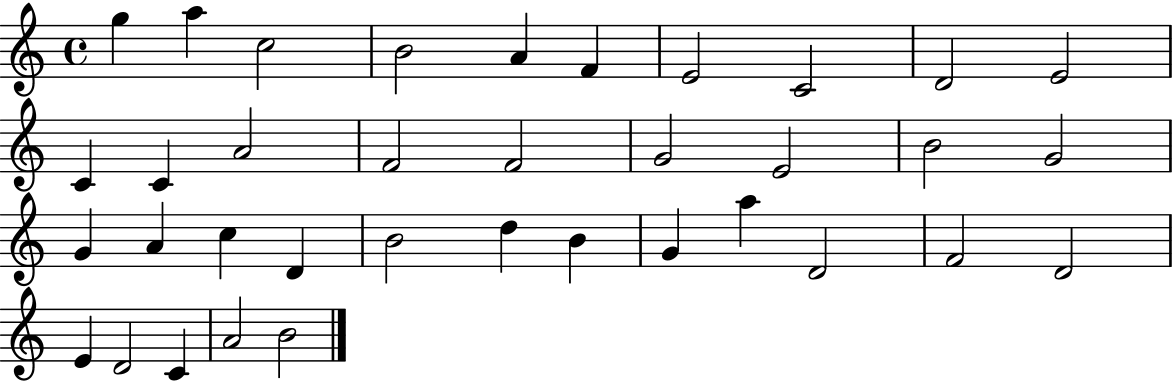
{
  \clef treble
  \time 4/4
  \defaultTimeSignature
  \key c \major
  g''4 a''4 c''2 | b'2 a'4 f'4 | e'2 c'2 | d'2 e'2 | \break c'4 c'4 a'2 | f'2 f'2 | g'2 e'2 | b'2 g'2 | \break g'4 a'4 c''4 d'4 | b'2 d''4 b'4 | g'4 a''4 d'2 | f'2 d'2 | \break e'4 d'2 c'4 | a'2 b'2 | \bar "|."
}